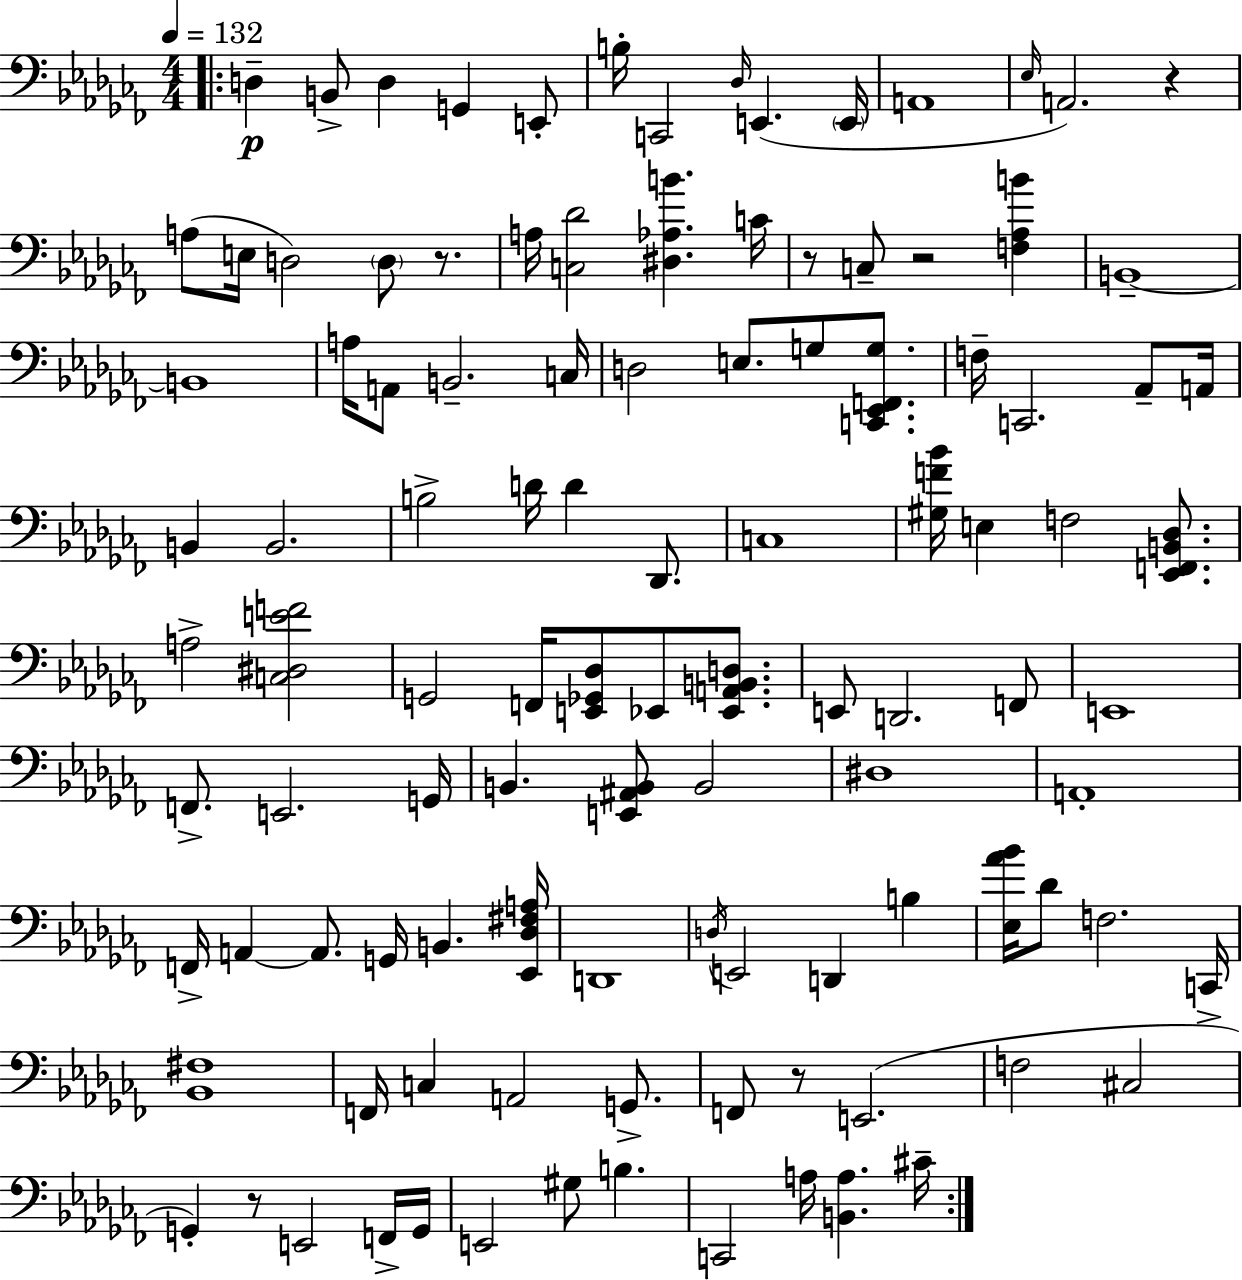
X:1
T:
M:4/4
L:1/8
Q:1/4=132
K:Abm clef=bass
|: !p!!tenuto!=D,2 !accent!=B,, =D,2 =G,,2 .=E,, | .=B,/2 =C,,4 {D,/2} (=E,,3 =E,,/2 | =A,,8 | {E,/2} =A,,6) z2 |
(=A, =E,/2 =D,4) =D, z3/2 | =A,/2 [=C,D]4 [^D,_A,=B]3 =C/2 | z !tenuto!=C, z4 [=F,A,=B]2 | !tenuto!=B,,8- |
=B,,8 | =A,/2 =A,, !tenuto!=B,,6 =C,/2 | =D,4 =E,3/2 =G, [=C,,_E,,=F,,=G,]3/2 | !tenuto!=F,/2 =C,,6 !tenuto!A,, =A,,/2 |
=B,,2 =B,,6 | !accent!=B,4 =D/2 =D2 _D,,3/2 | =C,8 | [^G,=FB]/2 =E,2 =F,4 [_E,,=F,,=B,,D,]3/2 |
!accent!=A,4 [=C,^D,=E=F]4 | =G,,4 =F,,/2 [=E,,_G,,D,] _E,, [_E,,=A,,=B,,=D,]3/2 | =E,, =D,,6 =F,, | =E,,8 |
!accent!=F,,3/2 =E,,6 =G,,/2 | =B,,3 [=E,,^A,,=B,,] =B,,4 | ^D,8 | .=A,,8 |
!accent!=F,,/2 =A,,2- =A,,3/2 =G,,/2 =B,,3 [E,,D,^F,=A,]/2 | =D,,8 | {/=D,/2} =E,,4 =D,,2 =B,2 | [E,AB]/2 D =F,6 !accent!=C,,/2 |
[B,,^F,]8 | =F,,/2 =C,2 =A,,4 !accent!=G,,3/2 | =F,, z (=E,,6 | =F,4 ^C,4 |
.=G,,2) z =E,,4 !accent!=F,,/2 =G,,/2 | =E,,4 ^G, =B,3 | =C,,4 =A,/2 [=B,,=A,]3 !tenuto!^C/2 :|